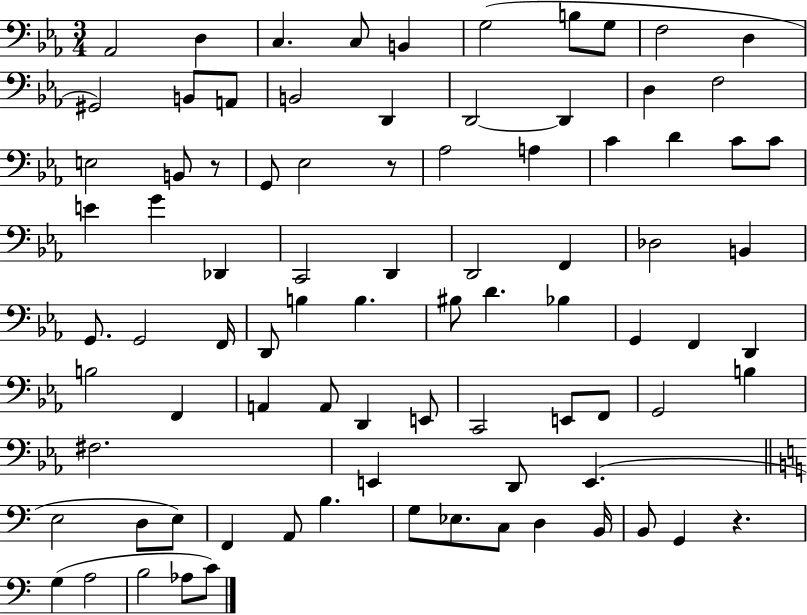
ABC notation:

X:1
T:
M:3/4
L:1/8
K:Eb clef=bass
A,,4 D,2 | C,3 C, =B,,2 | (G,4 =B, G, | F,4 D,2 |
^G,,4) =B,, =A,, | =B,,4 D,,2 | D,,4- D,,2 | D,2 F,4 |
=E,4 =B,, z | G,, E,4 z | A,4 =A,2 | C2 D2 C C |
=E2 G2 _D,,2 | C,,4 D,,2 | D,,4 F,,2 | _D,4 =B,,2 |
G,,3/2 G,,4 F,,/2 | D,, =B,2 =B,3 | ^B, D3 _B,2 | G,,2 F,,2 D,,2 |
=B,4 F,,2 | =A,,2 =A,, D,,2 =E,, | C,,4 =E,, F,, | G,,4 =B,2 |
^F,6 | =E,,2 D,, (=E,,3 ||
K:C clef=bass
E,4 D, E,) | F,,2 A,, B,3 | G, _E,3/2 C, D,2 B,,/2 | B,, G,,2 z3 |
(G,2 A,4 | B,4 _A, C) |]